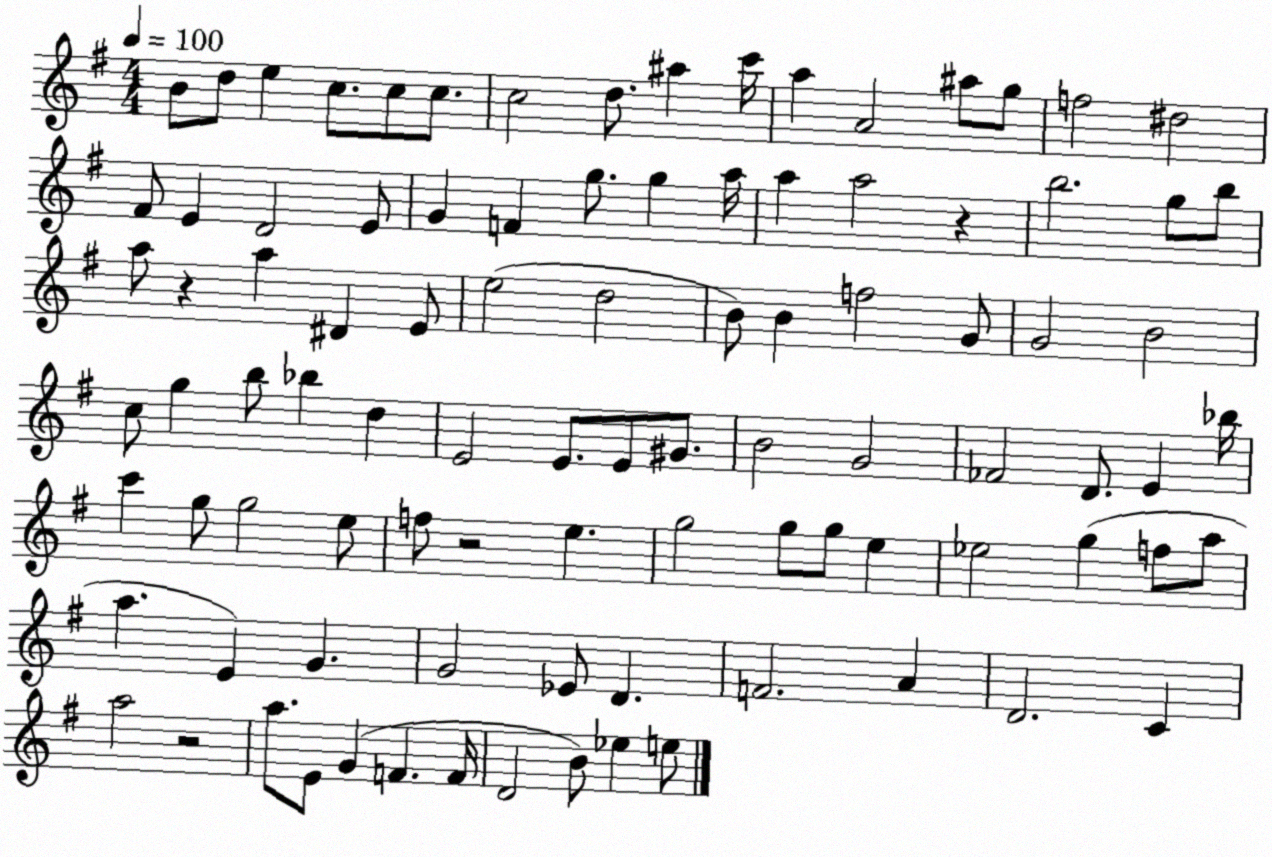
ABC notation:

X:1
T:
M:4/4
L:1/8
Q:1/4=100
K:G
B d e2 c3/2 c c3/2 | c4 d3/2 ^a2 c'/2 | a2 A4 ^a g | =f4 ^d4 |
F E2 D4 E | G2 =F2 g3/2 g2 a/2 | a2 a4 z2 | b6 g b |
a z2 a2 ^D2 E | (e4 d4 | B) B2 =f4 G | G4 B4 |
c g2 b _b2 d2 | E4 E3/2 E ^G3/2 | B4 G4 | _F4 D3/2 E2 _b/2 |
c'2 g g4 e | =f z4 e3 | g4 g g e2 | _e4 (g2 =f a |
a3 E2) G3 | G4 _E D3 | =F6 A2 | D6 C2 |
a4 z4 | a3/2 E (G2 =F3 =F/2 | D4 B) _e2 =e |]